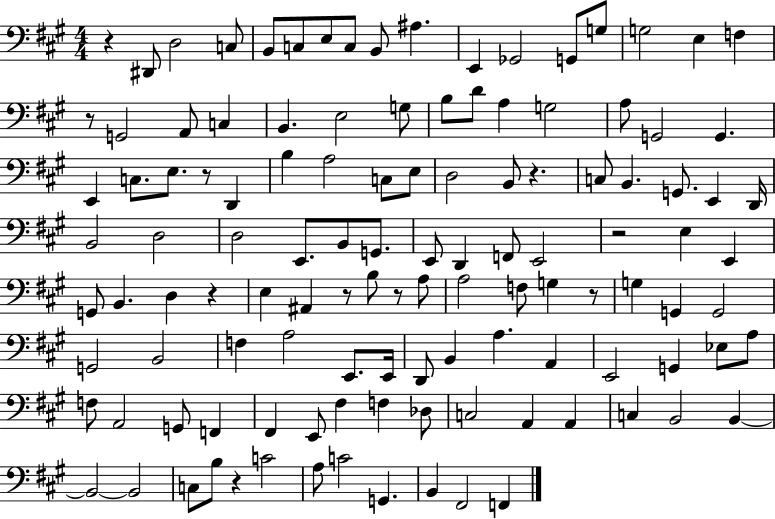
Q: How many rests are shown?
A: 10